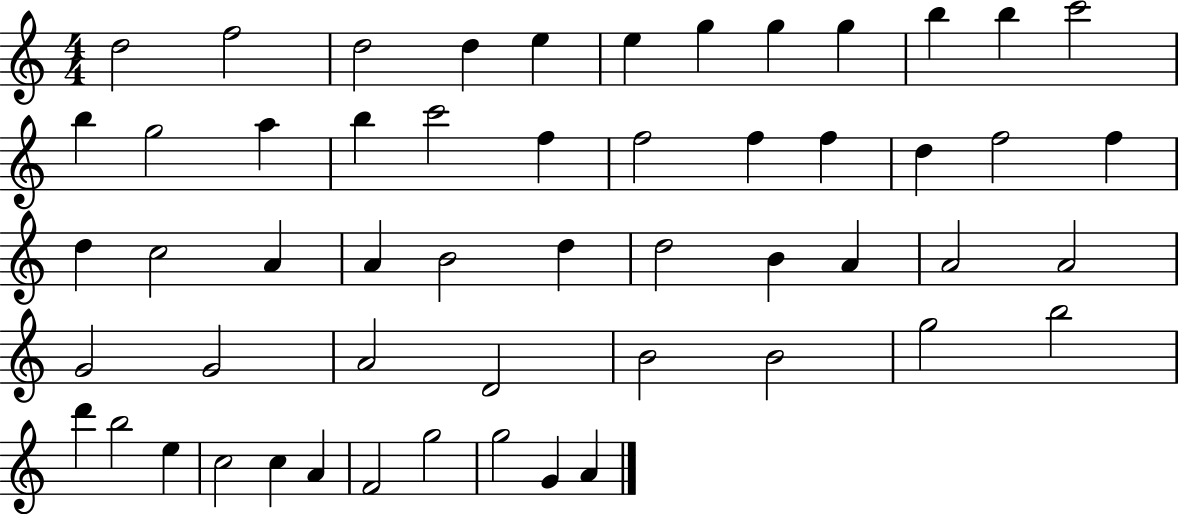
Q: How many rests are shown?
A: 0